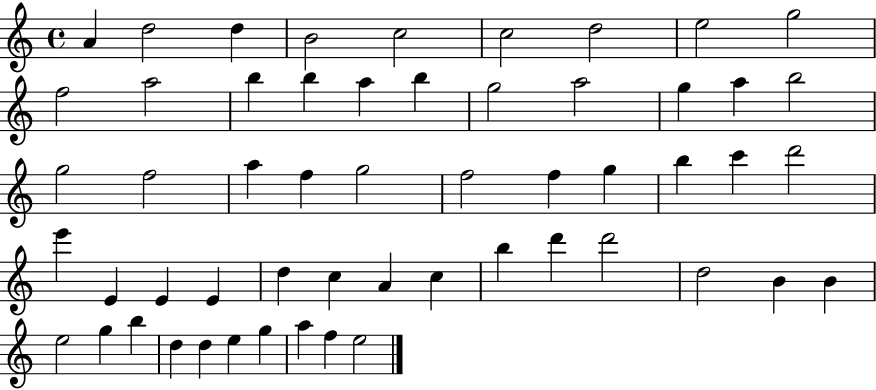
{
  \clef treble
  \time 4/4
  \defaultTimeSignature
  \key c \major
  a'4 d''2 d''4 | b'2 c''2 | c''2 d''2 | e''2 g''2 | \break f''2 a''2 | b''4 b''4 a''4 b''4 | g''2 a''2 | g''4 a''4 b''2 | \break g''2 f''2 | a''4 f''4 g''2 | f''2 f''4 g''4 | b''4 c'''4 d'''2 | \break e'''4 e'4 e'4 e'4 | d''4 c''4 a'4 c''4 | b''4 d'''4 d'''2 | d''2 b'4 b'4 | \break e''2 g''4 b''4 | d''4 d''4 e''4 g''4 | a''4 f''4 e''2 | \bar "|."
}